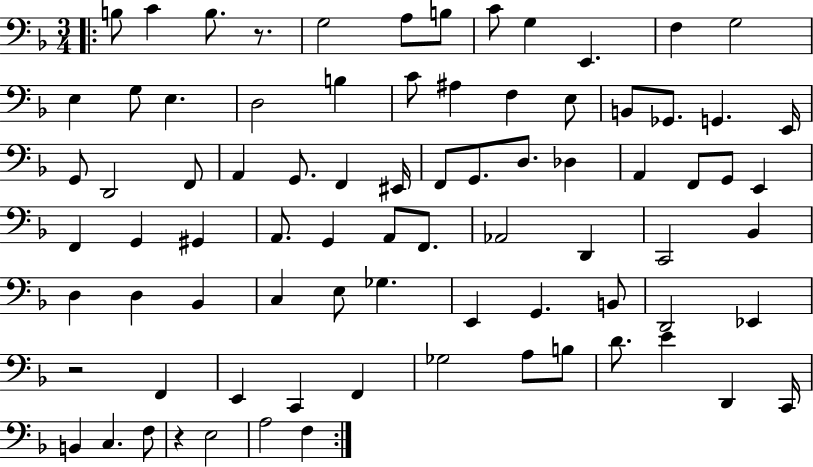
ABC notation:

X:1
T:
M:3/4
L:1/8
K:F clef=bass
|: =B, C2 =B,3/2 z3/2 | G,4 A, =B, | C G,2 E,,3 | F,2 G,4 |
E,2 G, E,3 | D,4 =B,2 | C ^A,2 F,2 E, | =B,, _G,,3/2 =G,,3 E,,/2 |
G,, D,,4 F,, | A,,2 G,,3/2 F,,2 ^E,,/2 | F,, G,,3/2 D,3/2 _D,2 | A,,2 F,, G,, E,,2 |
F,,2 G,,2 ^G,,2 | A,,3/2 G,,2 A,, F,,3/2 | _A,,4 D,,2 | C,,4 B,,2 |
D,2 D,2 B,,2 | C,2 E, _G,3 | E,,2 G,,3 =B,, | D,,4 _E,,2 |
z4 F,,2 | E,,2 C,,2 F,,2 | _G,4 A, =B, | D3/2 E2 D,,2 C,,/2 |
=B,,2 C,3 F, | z2 E,4 | A,4 F,2 :|